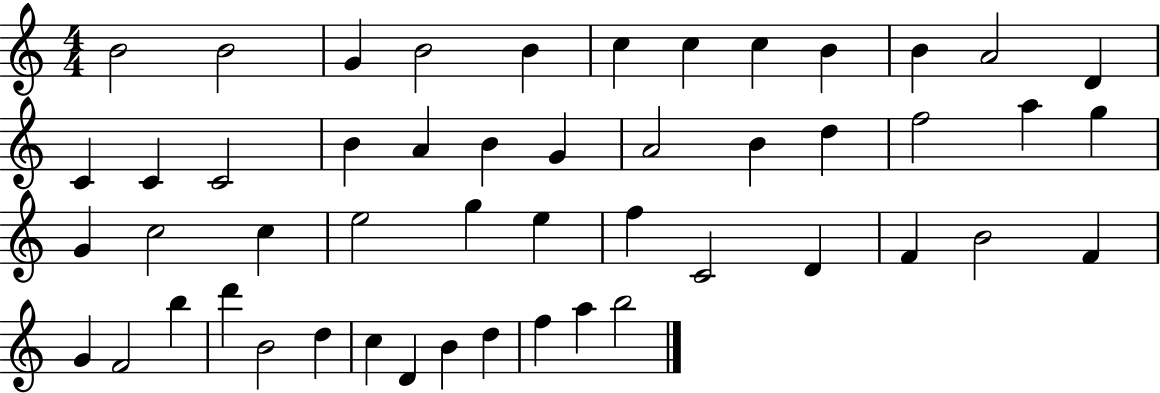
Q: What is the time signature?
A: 4/4